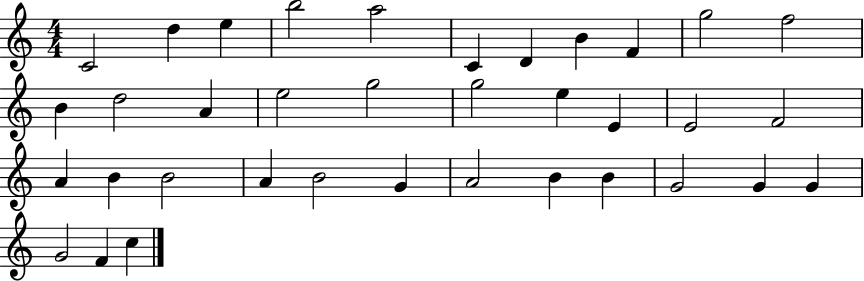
C4/h D5/q E5/q B5/h A5/h C4/q D4/q B4/q F4/q G5/h F5/h B4/q D5/h A4/q E5/h G5/h G5/h E5/q E4/q E4/h F4/h A4/q B4/q B4/h A4/q B4/h G4/q A4/h B4/q B4/q G4/h G4/q G4/q G4/h F4/q C5/q